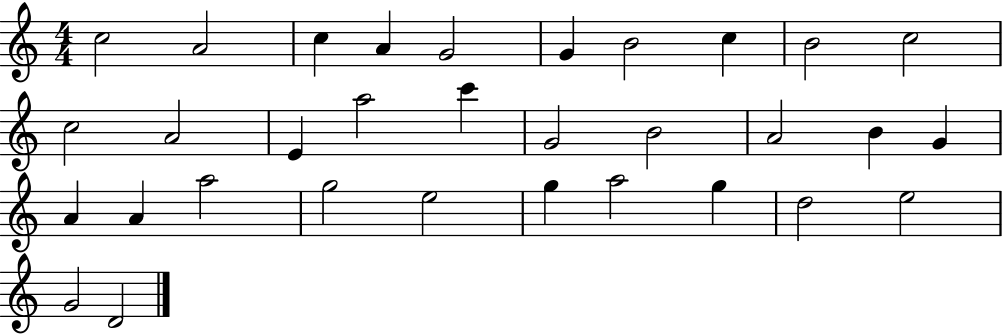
C5/h A4/h C5/q A4/q G4/h G4/q B4/h C5/q B4/h C5/h C5/h A4/h E4/q A5/h C6/q G4/h B4/h A4/h B4/q G4/q A4/q A4/q A5/h G5/h E5/h G5/q A5/h G5/q D5/h E5/h G4/h D4/h